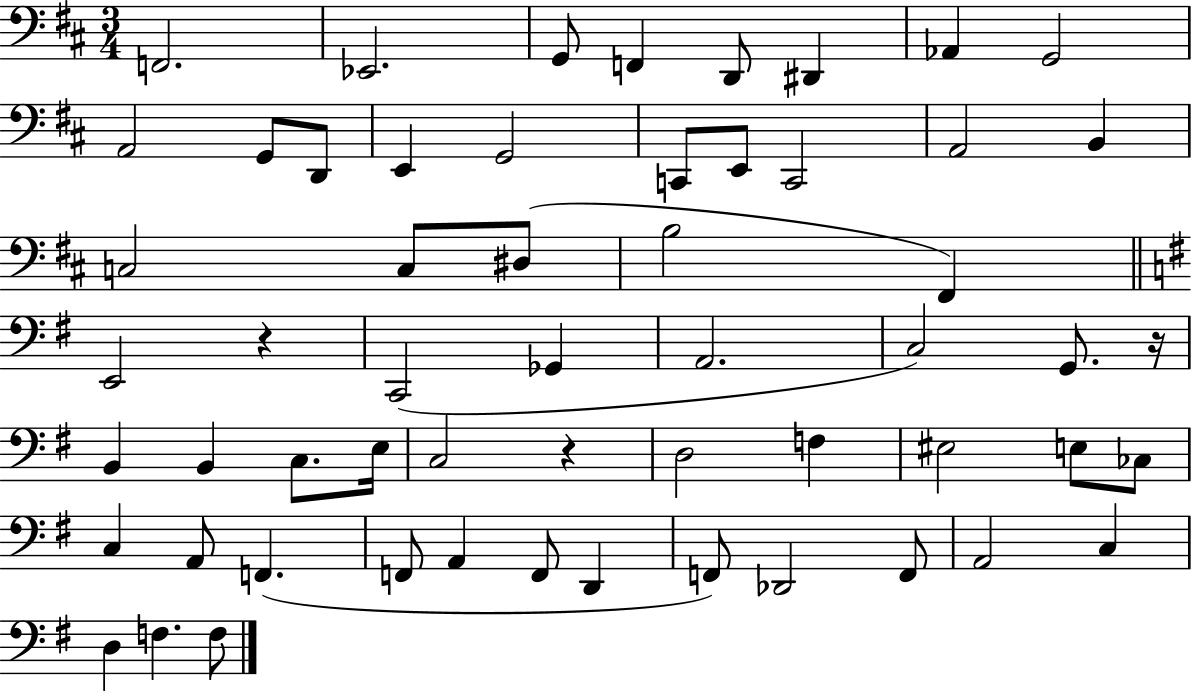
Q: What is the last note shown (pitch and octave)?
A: F3